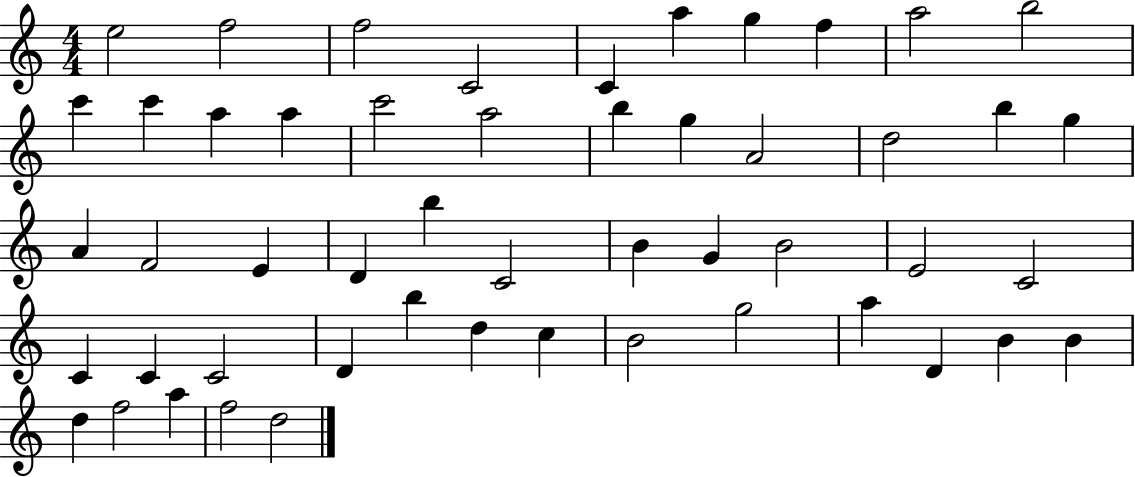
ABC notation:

X:1
T:
M:4/4
L:1/8
K:C
e4 f4 | f4 C4 | C2 a2 g2 f2 | a4 b4 |
c'2 c'2 a2 a2 | c'4 a4 | b2 g2 A4 | d4 b2 g2 |
A2 F4 E2 | D2 b2 C4 | B2 G2 B4 | E4 C4 |
C2 C2 C4 | D2 b2 d2 c2 | B4 g4 | a2 D2 B2 B2 |
d2 f4 a2 | f4 d4 |]